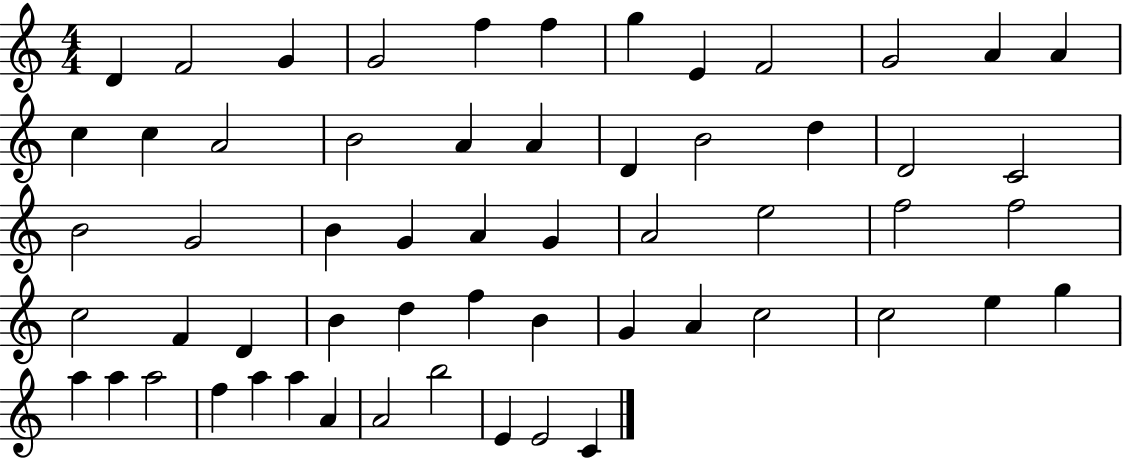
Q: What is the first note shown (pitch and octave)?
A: D4